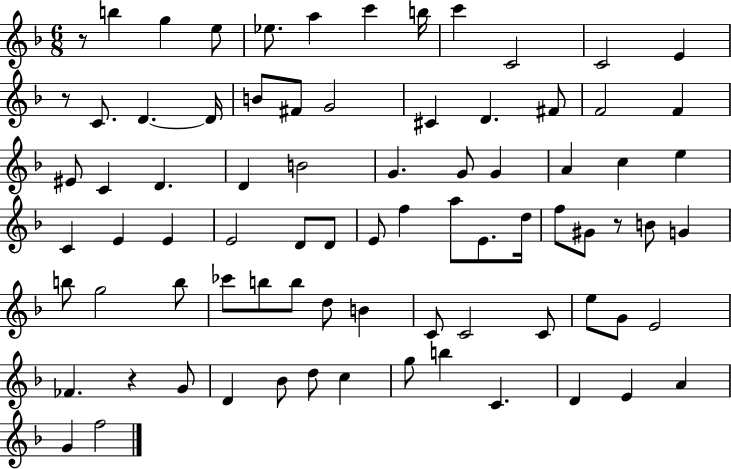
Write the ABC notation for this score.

X:1
T:
M:6/8
L:1/8
K:F
z =b2 g2 e | _e3/2 a2 c'2 =b/2 | c'2 C4 | C4 E2 |
z C3/2 D3- D/2 | =B ^F G4 | ^C2 D3 ^F | F4 F2 |
^E C2 D3 | D2 =B4 | G3 G G2 | A2 c2 e2 |
C2 E2 E2 | E4 D D | E f2 a E3/2 d/2 | f ^G z =B =G2 |
=b g4 =b | _c' =b =b d =B2 | C C4 C | e G E4 |
_F3 z2 G | D2 B d c2 | g =b2 C3 | D2 E2 A2 |
G2 f4 |]